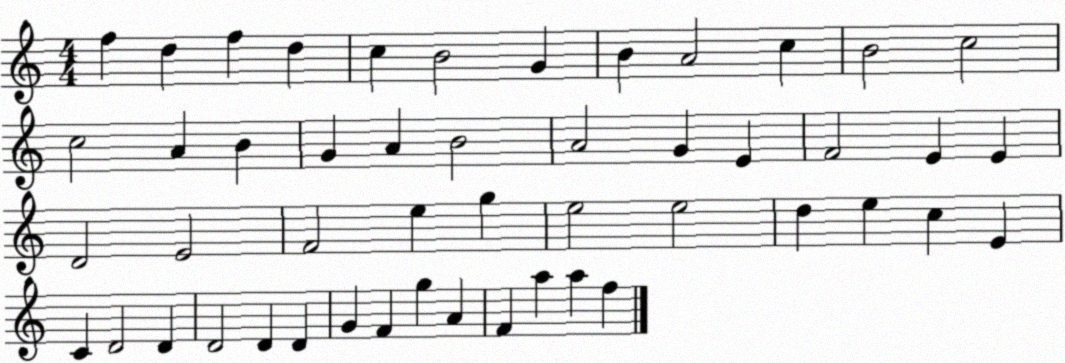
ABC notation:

X:1
T:
M:4/4
L:1/8
K:C
f2 d2 f2 d2 | c2 B4 G2 | B2 A4 c2 | B4 c4 |
c4 A2 B2 | G2 A2 B4 | A4 G2 E2 | F4 E2 E2 |
D4 E4 | F4 e2 g2 | e4 e4 | d2 e2 c2 E2 |
C2 D4 D2 | D4 D2 D2 | G2 F2 g2 A2 | F2 a2 a2 f2 |]